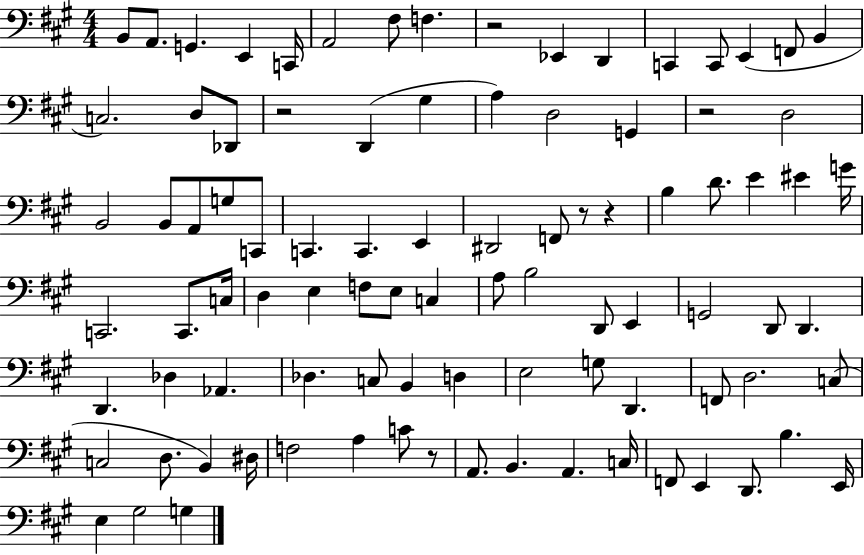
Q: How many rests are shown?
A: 6